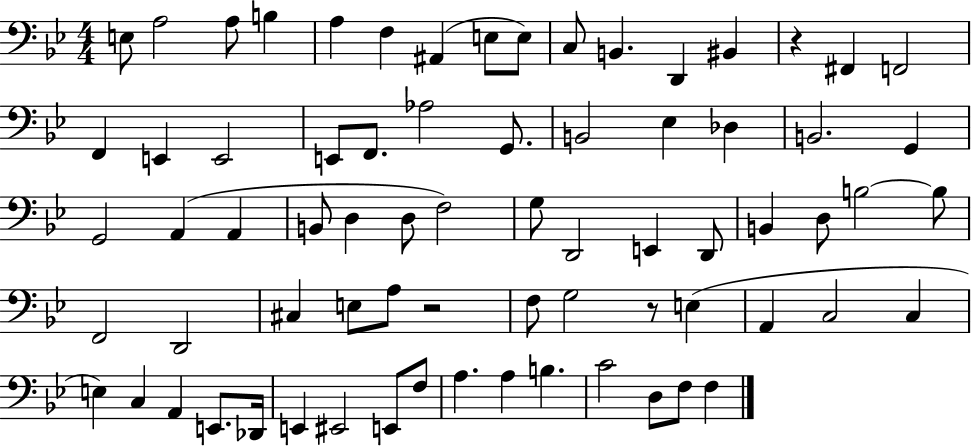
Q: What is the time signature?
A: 4/4